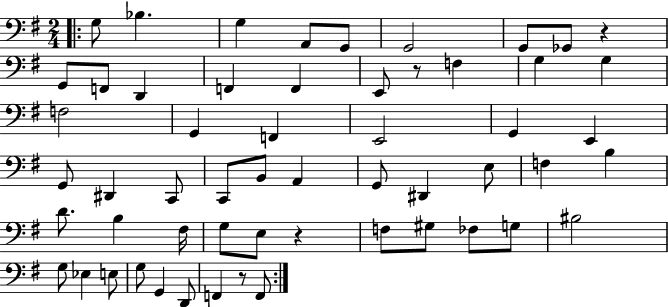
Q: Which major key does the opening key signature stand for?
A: G major